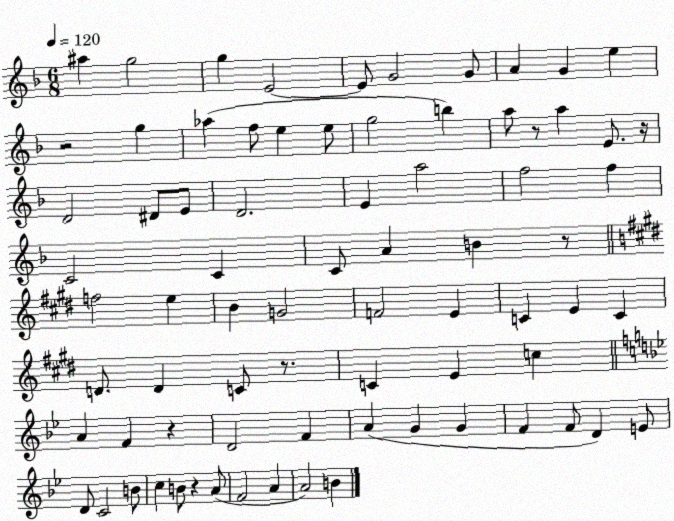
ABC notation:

X:1
T:
M:6/8
L:1/8
Q:1/4=120
K:F
^a2 g4 | g2 E4- | E G4 G | A2 G2 e2 |
z4 g2 | (_a2 f e2 e | g4 =b2) | a z a2 E3/2 z/2 |
D4 ^D E | D6 | E2 a4 | f4 f2 |
C4 C2 | C A2 =B2 z ||
K:E
=f4 e2 | B2 =G4 | =F4 E2 | =C2 E2 =C2 |
=D3/2 =D2 =C z3/2 | =C2 E2 =c2 ||
K:Bb
A2 F2 z2 | D4 F2 | (A2 G2 G2 | F2 F D2) =E |
D C4 =B | c2 =B z2 (A | F4 A2 | A4) =B2 |]